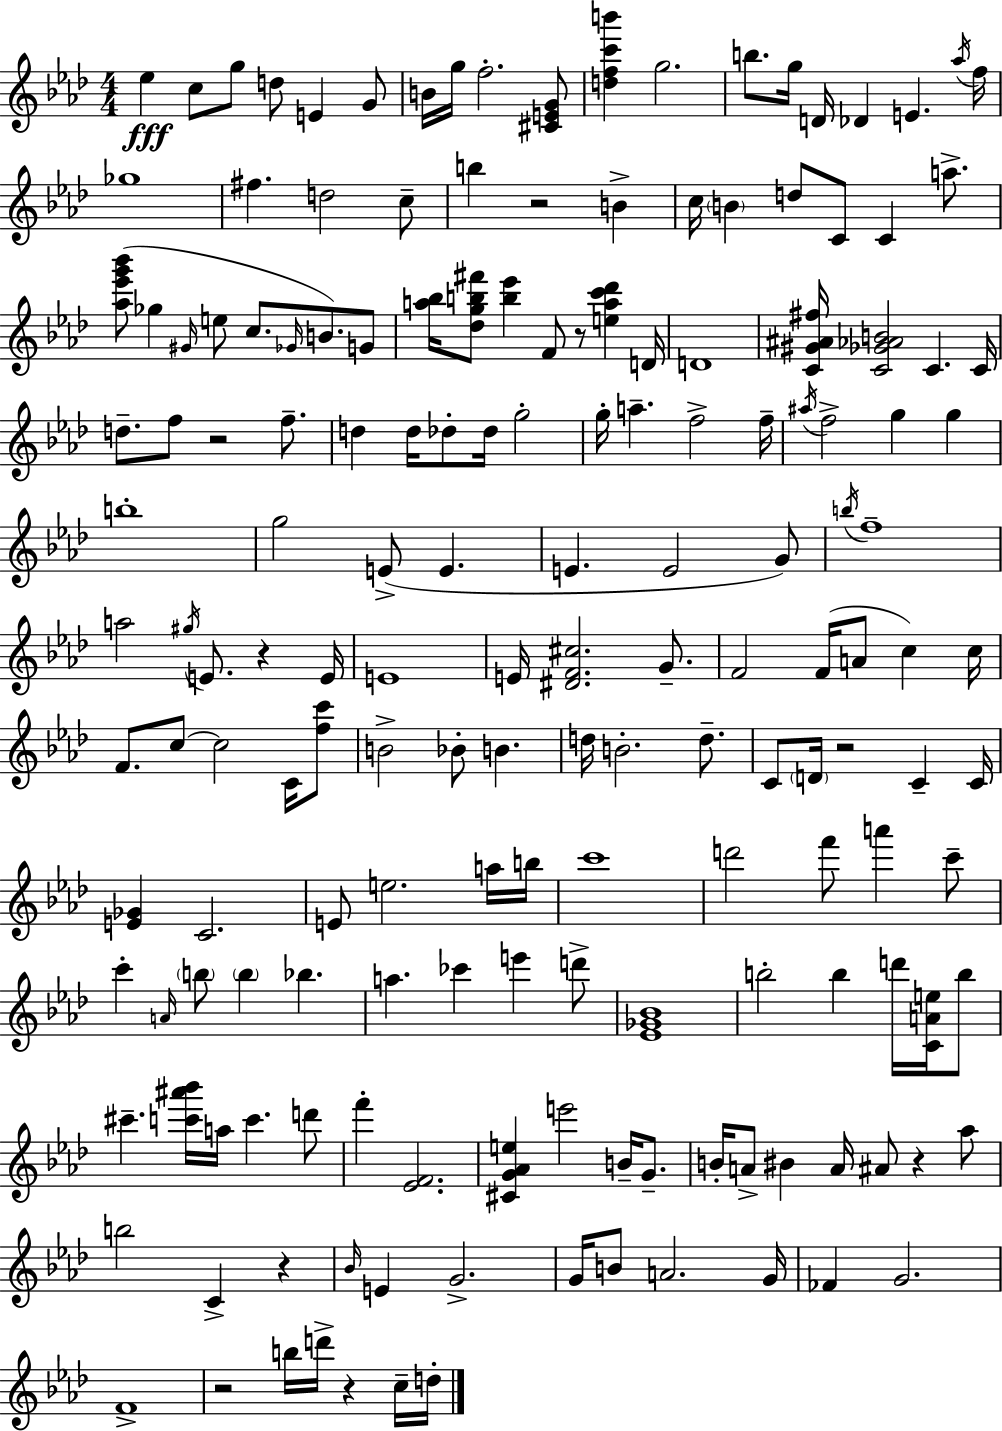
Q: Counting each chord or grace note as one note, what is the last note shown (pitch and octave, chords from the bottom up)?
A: D5